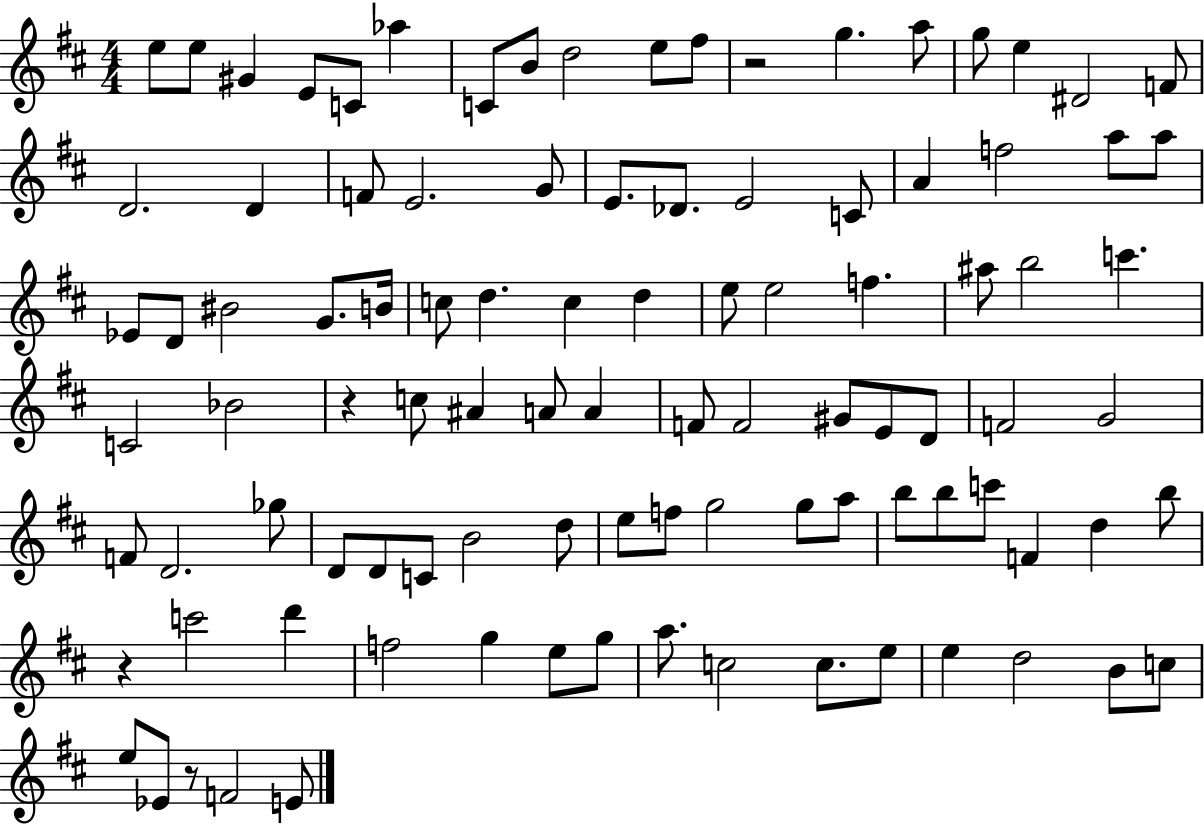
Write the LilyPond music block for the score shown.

{
  \clef treble
  \numericTimeSignature
  \time 4/4
  \key d \major
  e''8 e''8 gis'4 e'8 c'8 aes''4 | c'8 b'8 d''2 e''8 fis''8 | r2 g''4. a''8 | g''8 e''4 dis'2 f'8 | \break d'2. d'4 | f'8 e'2. g'8 | e'8. des'8. e'2 c'8 | a'4 f''2 a''8 a''8 | \break ees'8 d'8 bis'2 g'8. b'16 | c''8 d''4. c''4 d''4 | e''8 e''2 f''4. | ais''8 b''2 c'''4. | \break c'2 bes'2 | r4 c''8 ais'4 a'8 a'4 | f'8 f'2 gis'8 e'8 d'8 | f'2 g'2 | \break f'8 d'2. ges''8 | d'8 d'8 c'8 b'2 d''8 | e''8 f''8 g''2 g''8 a''8 | b''8 b''8 c'''8 f'4 d''4 b''8 | \break r4 c'''2 d'''4 | f''2 g''4 e''8 g''8 | a''8. c''2 c''8. e''8 | e''4 d''2 b'8 c''8 | \break e''8 ees'8 r8 f'2 e'8 | \bar "|."
}